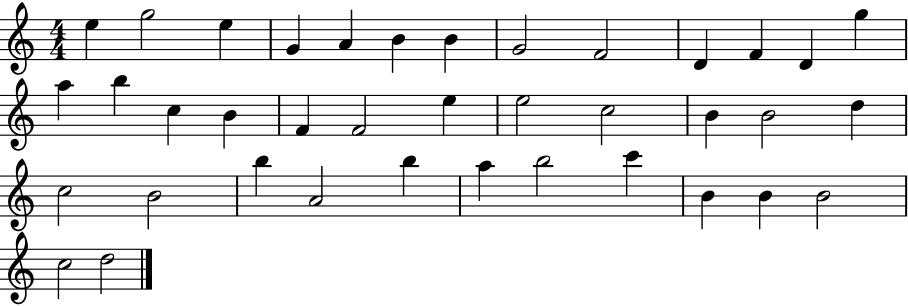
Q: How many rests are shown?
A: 0